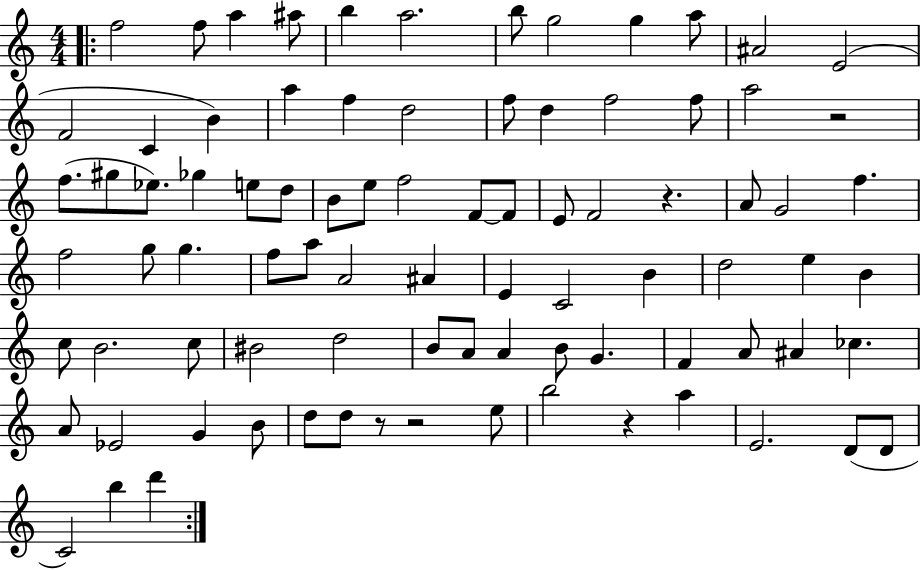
{
  \clef treble
  \numericTimeSignature
  \time 4/4
  \key c \major
  \repeat volta 2 { \bar ".|:" f''2 f''8 a''4 ais''8 | b''4 a''2. | b''8 g''2 g''4 a''8 | ais'2 e'2( | \break f'2 c'4 b'4) | a''4 f''4 d''2 | f''8 d''4 f''2 f''8 | a''2 r2 | \break f''8.( gis''8 ees''8.) ges''4 e''8 d''8 | b'8 e''8 f''2 f'8~ f'8 | e'8 f'2 r4. | a'8 g'2 f''4. | \break f''2 g''8 g''4. | f''8 a''8 a'2 ais'4 | e'4 c'2 b'4 | d''2 e''4 b'4 | \break c''8 b'2. c''8 | bis'2 d''2 | b'8 a'8 a'4 b'8 g'4. | f'4 a'8 ais'4 ces''4. | \break a'8 ees'2 g'4 b'8 | d''8 d''8 r8 r2 e''8 | b''2 r4 a''4 | e'2. d'8( d'8 | \break c'2) b''4 d'''4 | }
}